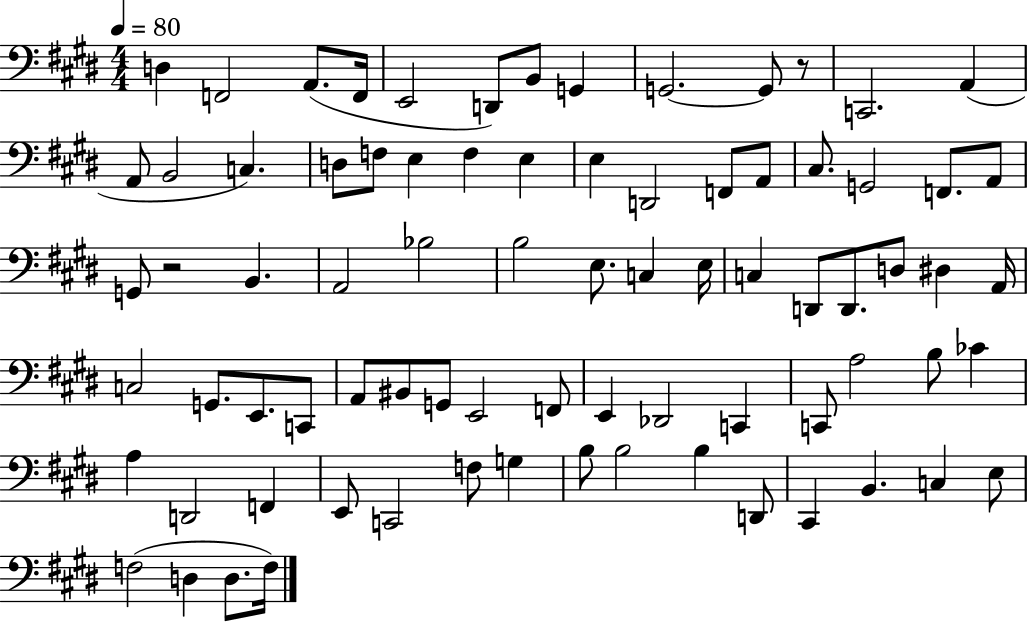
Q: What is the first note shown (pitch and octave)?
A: D3